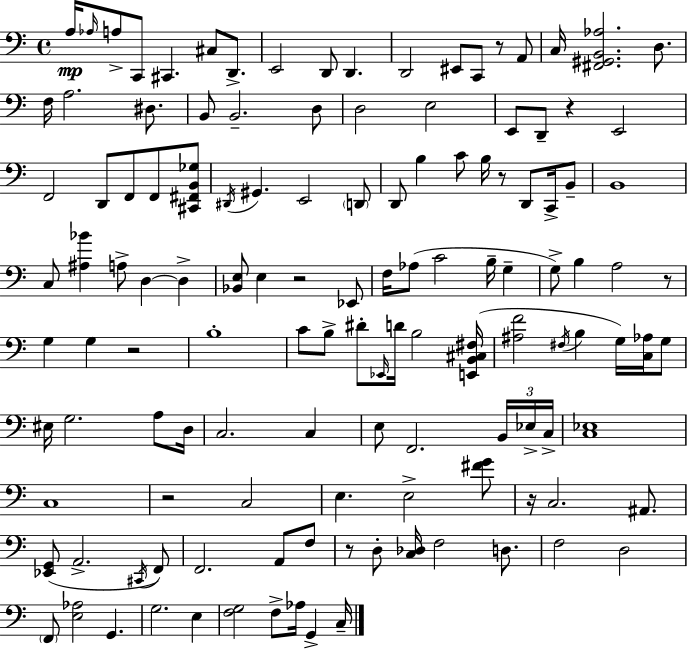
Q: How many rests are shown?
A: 9